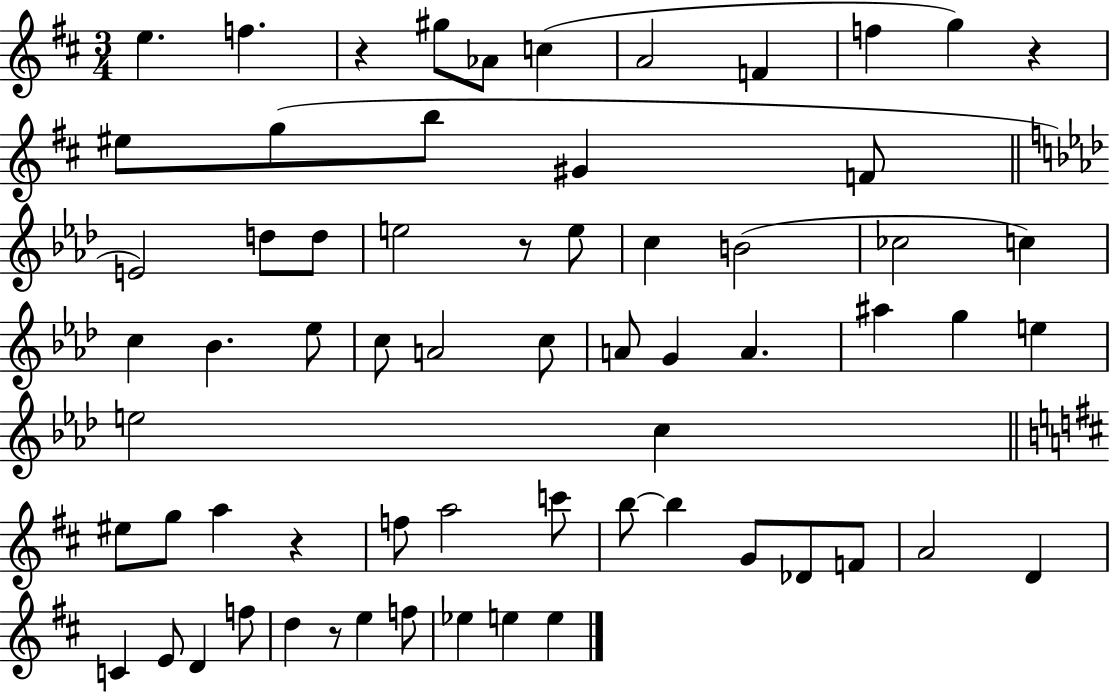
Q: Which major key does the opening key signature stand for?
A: D major